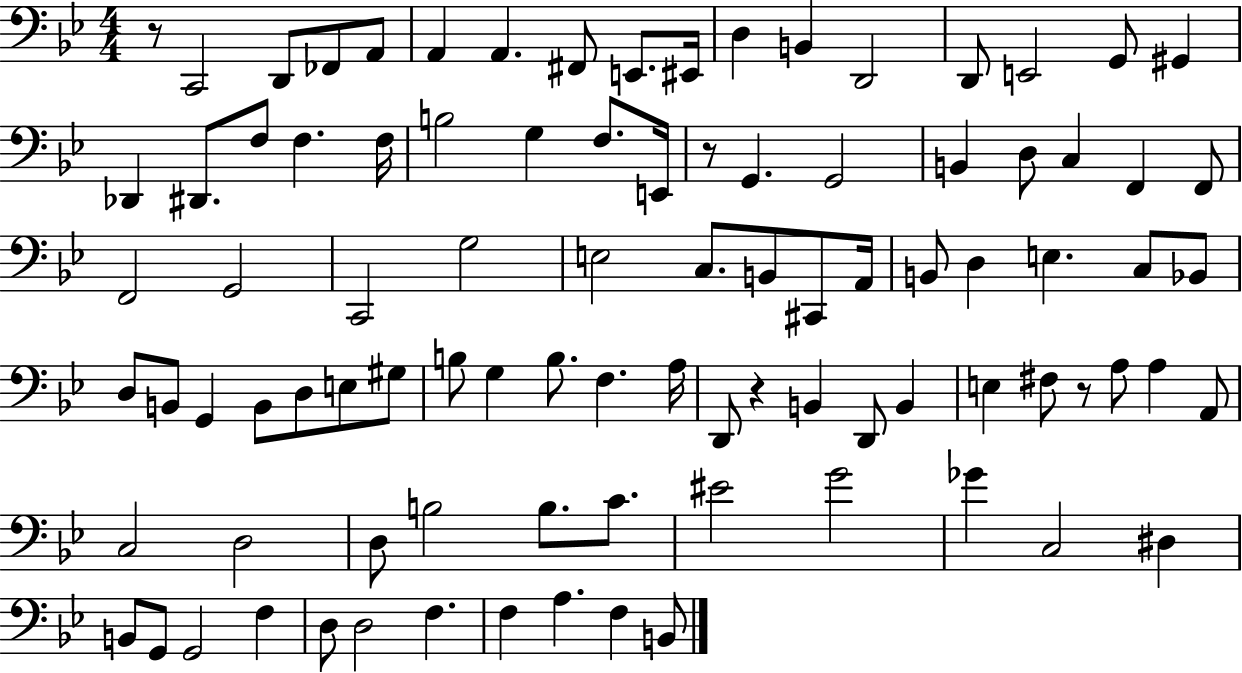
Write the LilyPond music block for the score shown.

{
  \clef bass
  \numericTimeSignature
  \time 4/4
  \key bes \major
  r8 c,2 d,8 fes,8 a,8 | a,4 a,4. fis,8 e,8. eis,16 | d4 b,4 d,2 | d,8 e,2 g,8 gis,4 | \break des,4 dis,8. f8 f4. f16 | b2 g4 f8. e,16 | r8 g,4. g,2 | b,4 d8 c4 f,4 f,8 | \break f,2 g,2 | c,2 g2 | e2 c8. b,8 cis,8 a,16 | b,8 d4 e4. c8 bes,8 | \break d8 b,8 g,4 b,8 d8 e8 gis8 | b8 g4 b8. f4. a16 | d,8 r4 b,4 d,8 b,4 | e4 fis8 r8 a8 a4 a,8 | \break c2 d2 | d8 b2 b8. c'8. | eis'2 g'2 | ges'4 c2 dis4 | \break b,8 g,8 g,2 f4 | d8 d2 f4. | f4 a4. f4 b,8 | \bar "|."
}